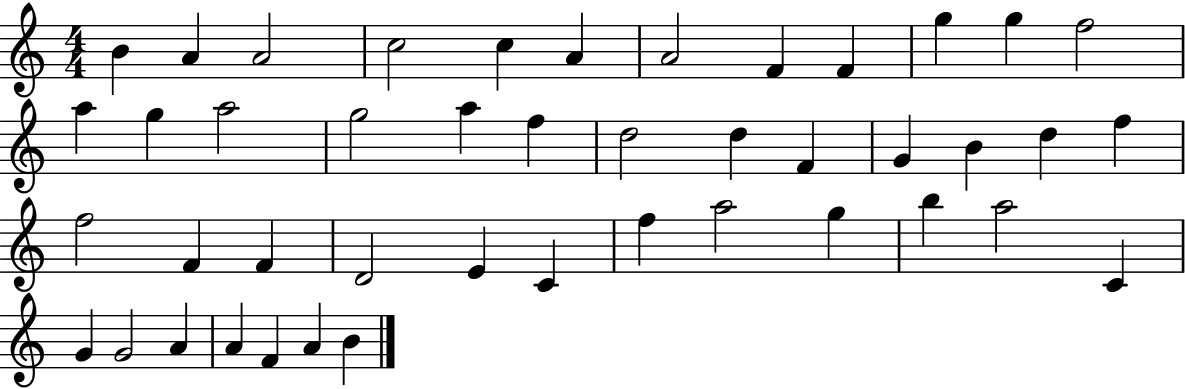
{
  \clef treble
  \numericTimeSignature
  \time 4/4
  \key c \major
  b'4 a'4 a'2 | c''2 c''4 a'4 | a'2 f'4 f'4 | g''4 g''4 f''2 | \break a''4 g''4 a''2 | g''2 a''4 f''4 | d''2 d''4 f'4 | g'4 b'4 d''4 f''4 | \break f''2 f'4 f'4 | d'2 e'4 c'4 | f''4 a''2 g''4 | b''4 a''2 c'4 | \break g'4 g'2 a'4 | a'4 f'4 a'4 b'4 | \bar "|."
}